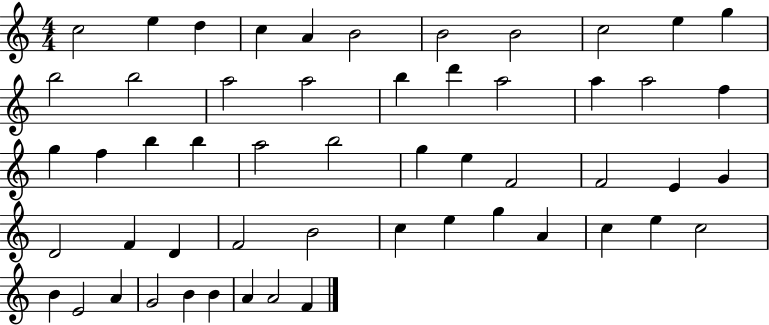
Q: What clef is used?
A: treble